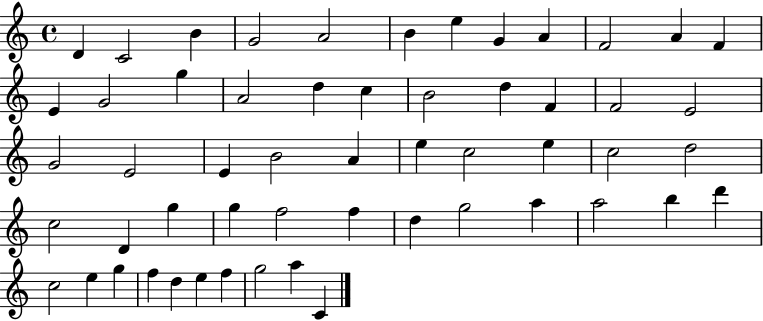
{
  \clef treble
  \time 4/4
  \defaultTimeSignature
  \key c \major
  d'4 c'2 b'4 | g'2 a'2 | b'4 e''4 g'4 a'4 | f'2 a'4 f'4 | \break e'4 g'2 g''4 | a'2 d''4 c''4 | b'2 d''4 f'4 | f'2 e'2 | \break g'2 e'2 | e'4 b'2 a'4 | e''4 c''2 e''4 | c''2 d''2 | \break c''2 d'4 g''4 | g''4 f''2 f''4 | d''4 g''2 a''4 | a''2 b''4 d'''4 | \break c''2 e''4 g''4 | f''4 d''4 e''4 f''4 | g''2 a''4 c'4 | \bar "|."
}